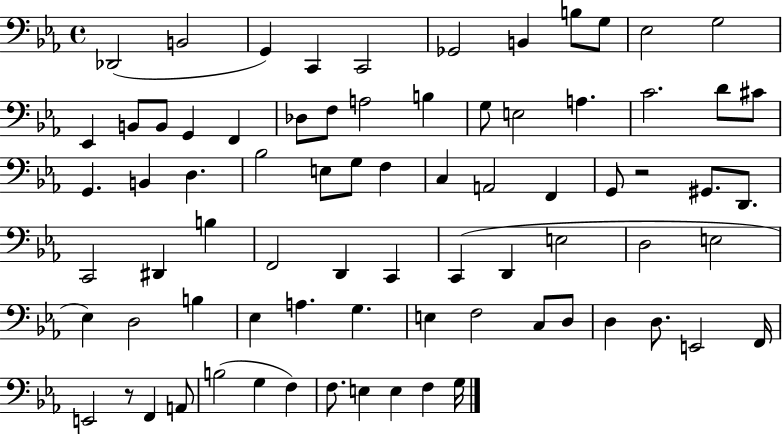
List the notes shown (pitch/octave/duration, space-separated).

Db2/h B2/h G2/q C2/q C2/h Gb2/h B2/q B3/e G3/e Eb3/h G3/h Eb2/q B2/e B2/e G2/q F2/q Db3/e F3/e A3/h B3/q G3/e E3/h A3/q. C4/h. D4/e C#4/e G2/q. B2/q D3/q. Bb3/h E3/e G3/e F3/q C3/q A2/h F2/q G2/e R/h G#2/e. D2/e. C2/h D#2/q B3/q F2/h D2/q C2/q C2/q D2/q E3/h D3/h E3/h Eb3/q D3/h B3/q Eb3/q A3/q. G3/q. E3/q F3/h C3/e D3/e D3/q D3/e. E2/h F2/s E2/h R/e F2/q A2/e B3/h G3/q F3/q F3/e. E3/q E3/q F3/q G3/s